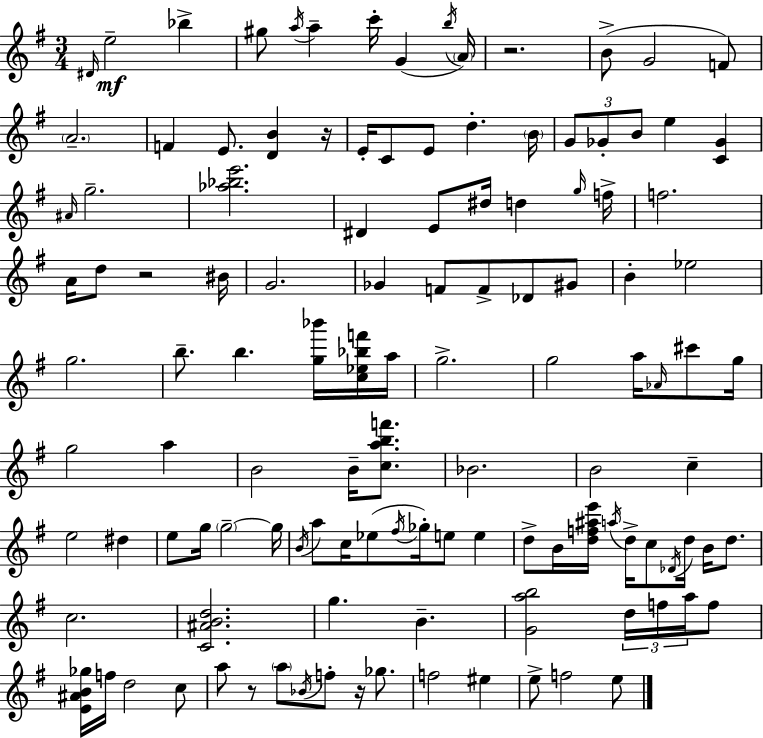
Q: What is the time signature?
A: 3/4